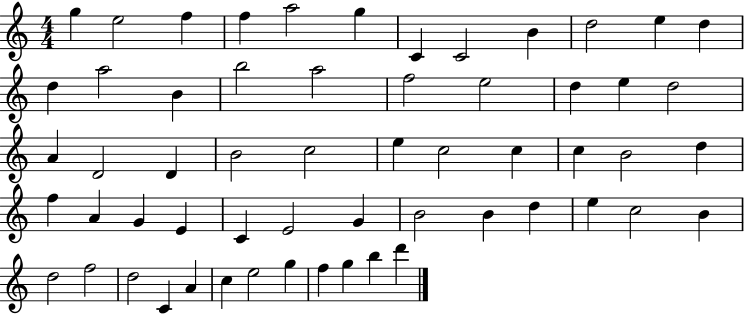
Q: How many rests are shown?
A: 0